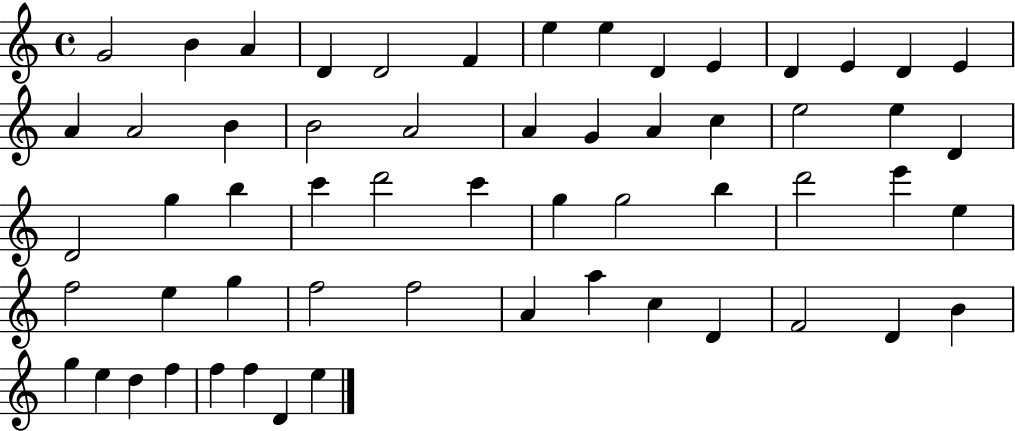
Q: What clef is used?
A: treble